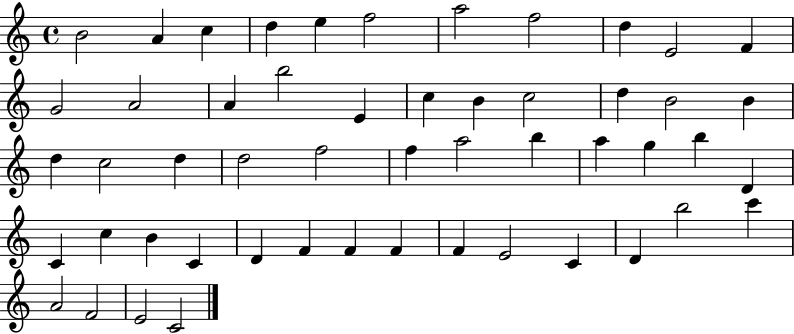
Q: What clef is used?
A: treble